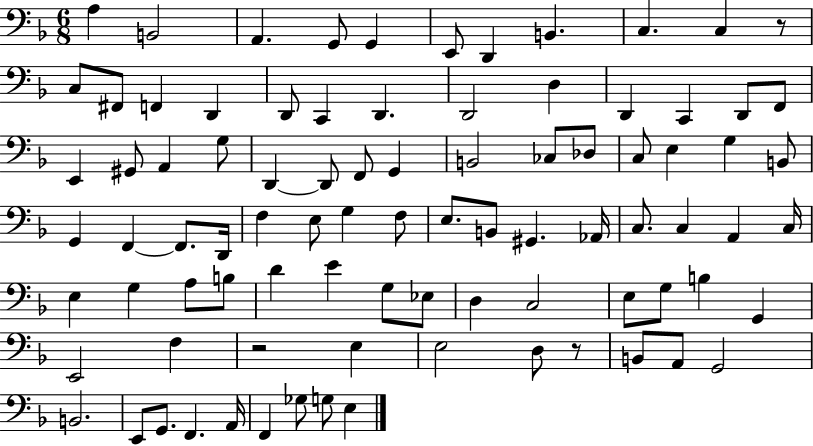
A3/q B2/h A2/q. G2/e G2/q E2/e D2/q B2/q. C3/q. C3/q R/e C3/e F#2/e F2/q D2/q D2/e C2/q D2/q. D2/h D3/q D2/q C2/q D2/e F2/e E2/q G#2/e A2/q G3/e D2/q D2/e F2/e G2/q B2/h Cb3/e Db3/e C3/e E3/q G3/q B2/e G2/q F2/q F2/e. D2/s F3/q E3/e G3/q F3/e E3/e. B2/e G#2/q. Ab2/s C3/e. C3/q A2/q C3/s E3/q G3/q A3/e B3/e D4/q E4/q G3/e Eb3/e D3/q C3/h E3/e G3/e B3/q G2/q E2/h F3/q R/h E3/q E3/h D3/e R/e B2/e A2/e G2/h B2/h. E2/e G2/e. F2/q. A2/s F2/q Gb3/e G3/e E3/q